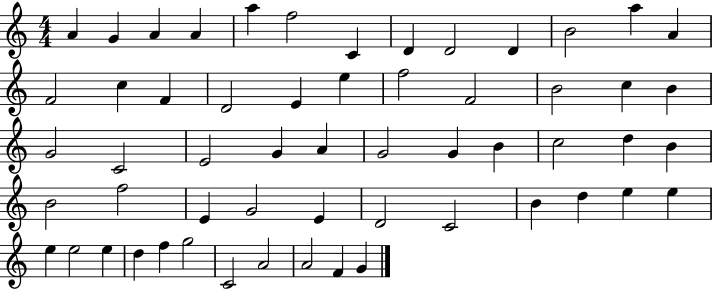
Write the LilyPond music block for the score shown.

{
  \clef treble
  \numericTimeSignature
  \time 4/4
  \key c \major
  a'4 g'4 a'4 a'4 | a''4 f''2 c'4 | d'4 d'2 d'4 | b'2 a''4 a'4 | \break f'2 c''4 f'4 | d'2 e'4 e''4 | f''2 f'2 | b'2 c''4 b'4 | \break g'2 c'2 | e'2 g'4 a'4 | g'2 g'4 b'4 | c''2 d''4 b'4 | \break b'2 f''2 | e'4 g'2 e'4 | d'2 c'2 | b'4 d''4 e''4 e''4 | \break e''4 e''2 e''4 | d''4 f''4 g''2 | c'2 a'2 | a'2 f'4 g'4 | \break \bar "|."
}